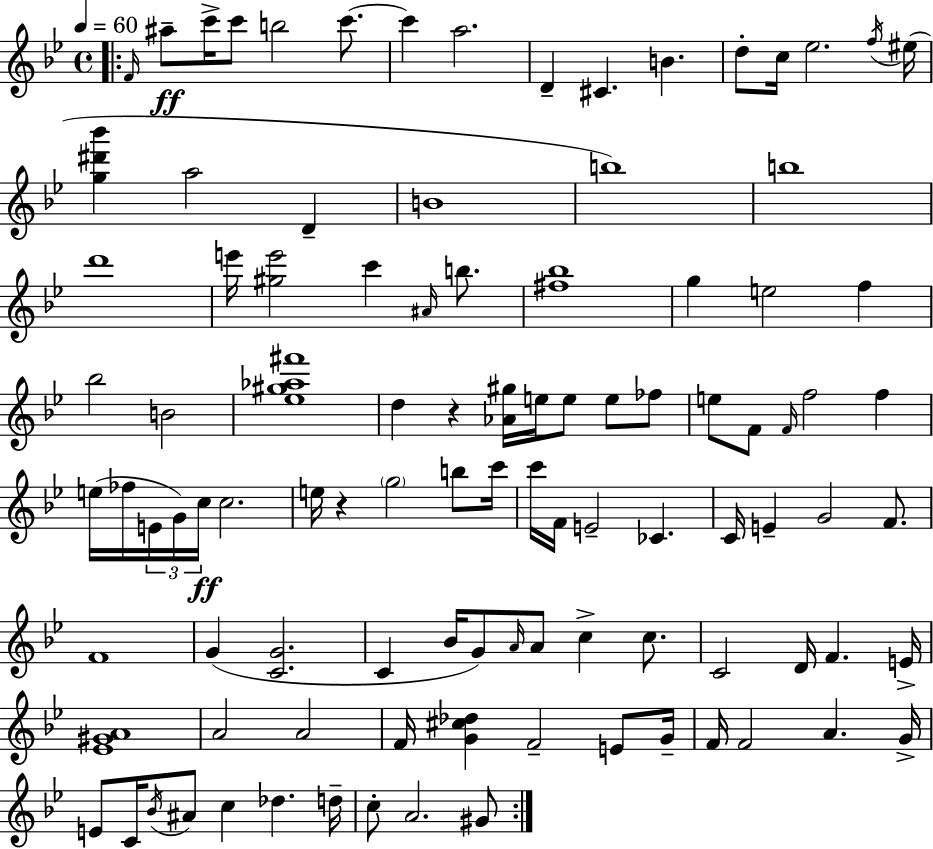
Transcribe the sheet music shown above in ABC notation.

X:1
T:
M:C
L:1/8
Q:1/4=60
K:Bb
|: {F/2} !ff!!tenuto!^a !accent!c'/2 c' =b4 c'3/2- | c'2 a6 | !tenuto!D2 ^C3 =B3 | .d c/2 e6 {/f/2} (^e/2 |
[g^d'b']2 a4 !tenuto!=D2 | =B8 | =b8) | =b8 |
d'8 | =e'/2 [^g=e']4 c'2 {^A/2} =b3/2 | [^fb]8 | g2 =e4 f2 |
b4 =B4 | [e^g_a^f']8 | d2 z2 [_A^g]/2 =e/2 =e =e _f | =e F {F/2} f4 f2 |
(=e/2 _f/2 (3=E/2 G/2) !ff!c/2 c6 | =e/2 z2 g4 =b c'/2 | c'/2 F/2 !tenuto!=E4 _C3 | C/2 !tenuto!=E2 G4 F3/2 |
F8 | (G2 [CG]6 | C2 B/2 G) {A/2} A !accent!c2 c3/2 | C4 D/2 F3 !accent!=E/2 |
[E^GA]8 | A4 A4 | F/2 [G^c_d]2 !tenuto!F4 =E !tenuto!G/2 | F/2 F4 A3 !accent!G/2 |
=E C/2 {/B/2} ^A c2 _d3 !tenuto!=d/2 | .c A6 ^G :|